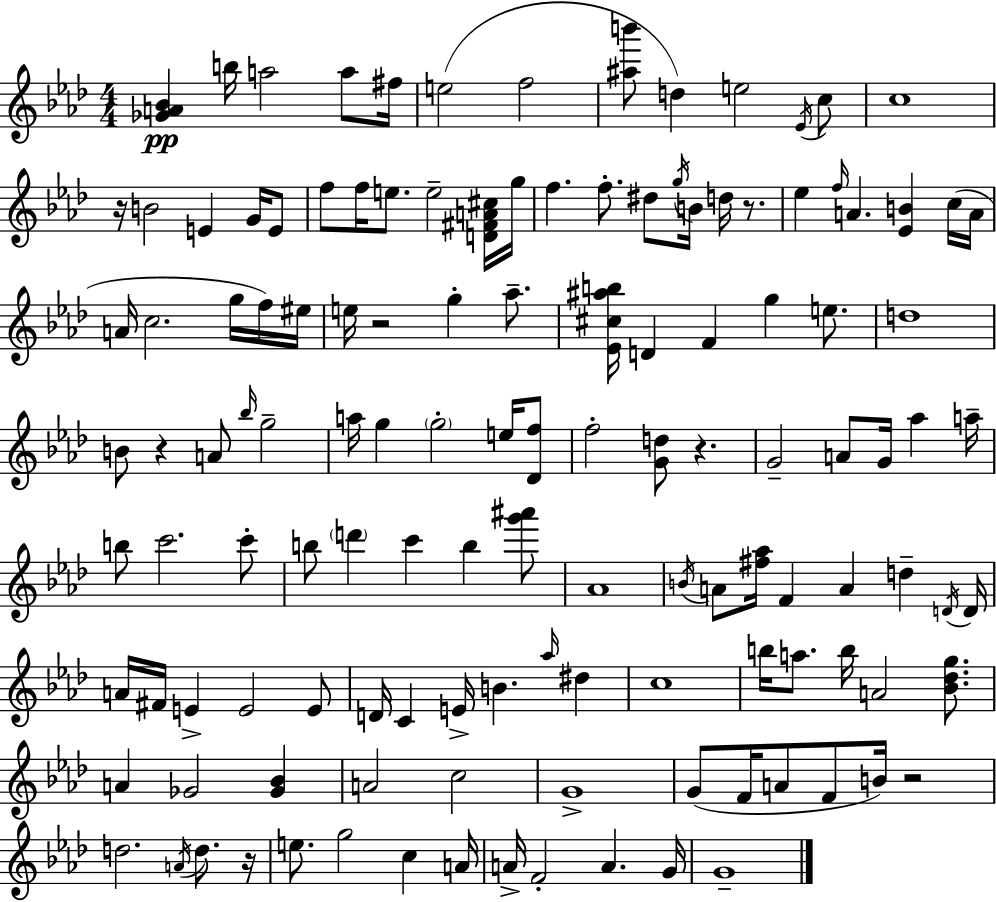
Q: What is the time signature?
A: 4/4